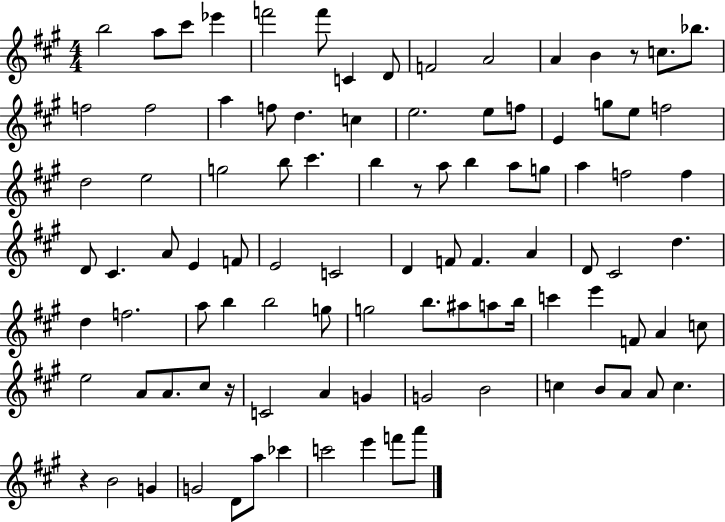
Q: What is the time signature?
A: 4/4